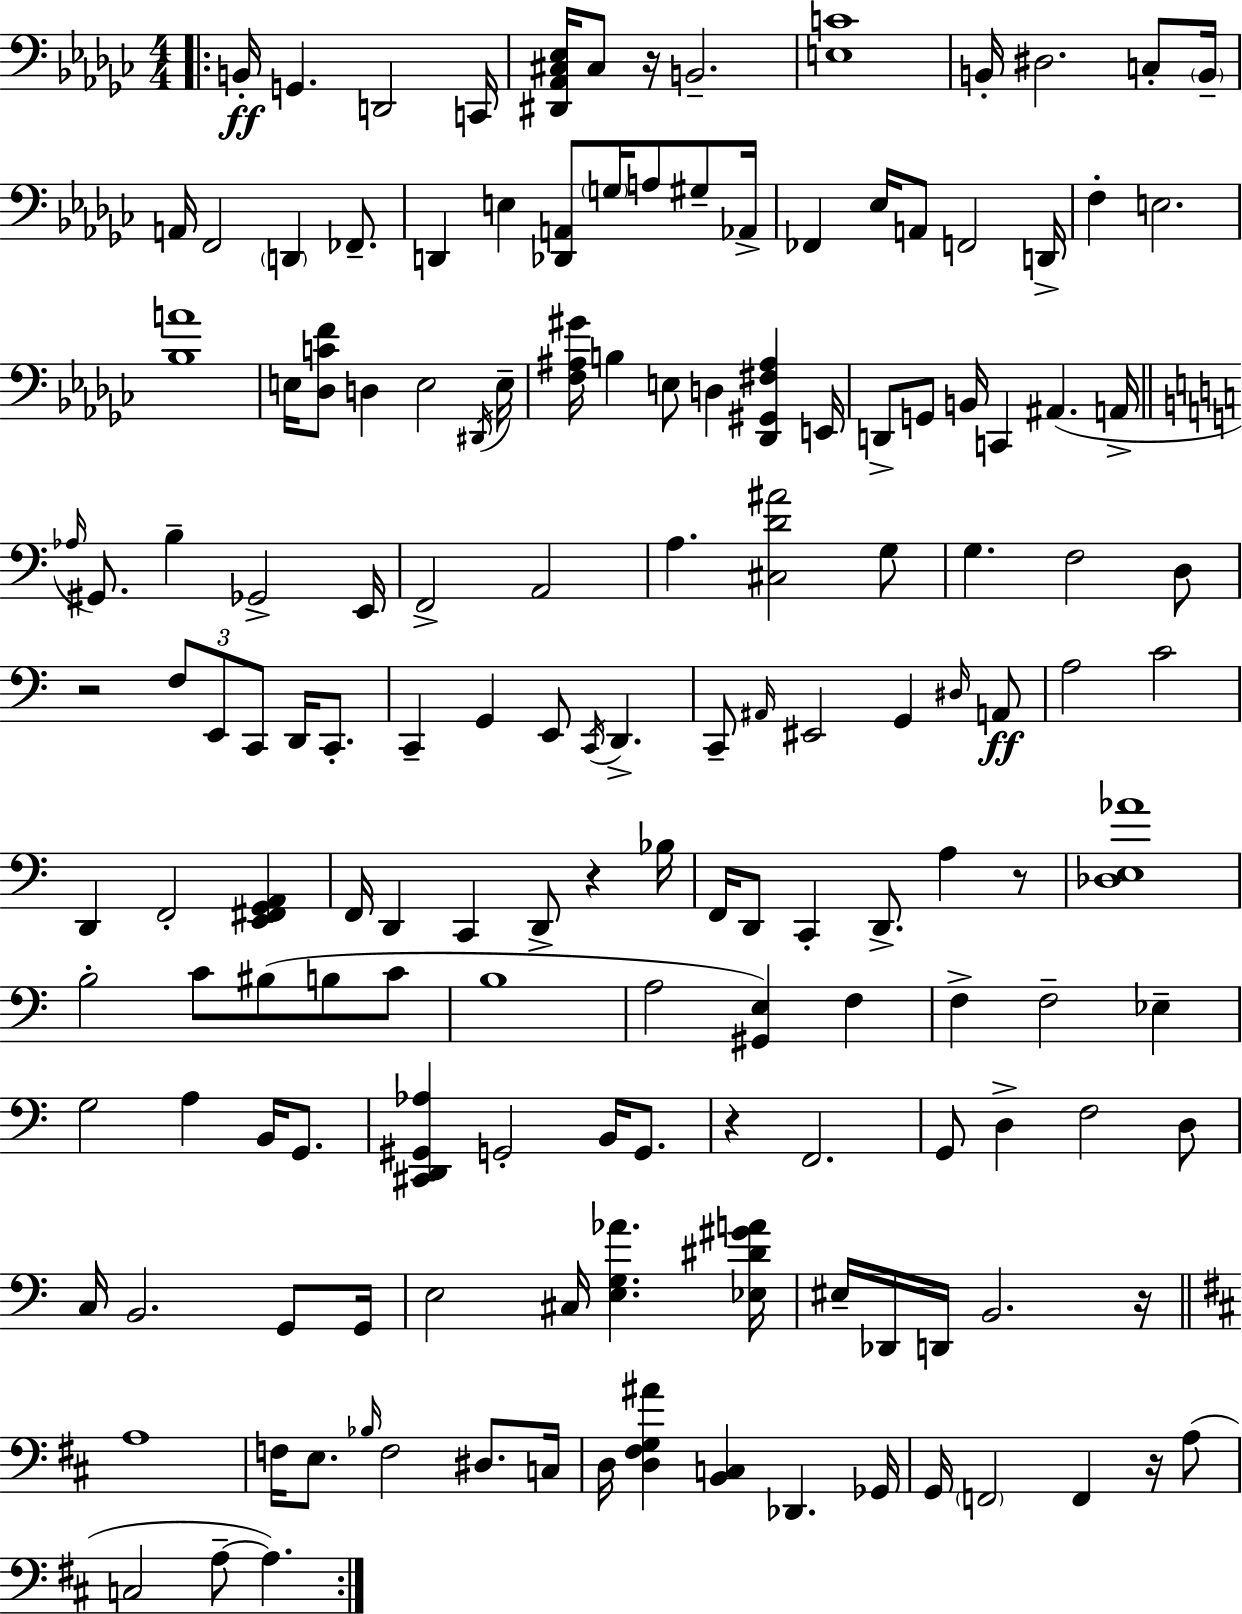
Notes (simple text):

B2/s G2/q. D2/h C2/s [D#2,Ab2,C#3,Eb3]/s C#3/e R/s B2/h. [E3,C4]/w B2/s D#3/h. C3/e B2/s A2/s F2/h D2/q Fb2/e. D2/q E3/q [Db2,A2]/e G3/s A3/e G#3/e Ab2/s Fb2/q Eb3/s A2/e F2/h D2/s F3/q E3/h. [Bb3,A4]/w E3/s [Db3,C4,F4]/e D3/q E3/h {D#2/s} E3/s [F3,A#3,G#4]/s B3/q E3/e D3/q [Db2,G#2,F#3,A#3]/q E2/s D2/e G2/e B2/s C2/q A#2/q. A2/s {Ab3/s} G#2/e. B3/q Gb2/h E2/s F2/h A2/h A3/q. [C#3,D4,A#4]/h G3/e G3/q. F3/h D3/e R/h 3(F3/e E2/e C2/e) D2/s C2/e. C2/q G2/q E2/e {C2/s} D2/q. C2/e {A#2/s} E#2/h G2/q {D#3/s} A2/e A3/h C4/h D2/q F2/h [E2,F#2,G2,A2]/q F2/s D2/q C2/q D2/e R/q Bb3/s F2/s D2/e C2/q D2/e. A3/q R/e [Db3,E3,Ab4]/w B3/h C4/e B#3/e B3/e C4/e B3/w A3/h [G#2,E3]/q F3/q F3/q F3/h Eb3/q G3/h A3/q B2/s G2/e. [C#2,D2,G#2,Ab3]/q G2/h B2/s G2/e. R/q F2/h. G2/e D3/q F3/h D3/e C3/s B2/h. G2/e G2/s E3/h C#3/s [E3,G3,Ab4]/q. [Eb3,D#4,G#4,A4]/s E#3/s Db2/s D2/s B2/h. R/s A3/w F3/s E3/e. {Bb3/s} F3/h D#3/e. C3/s D3/s [D3,F#3,G3,A#4]/q [B2,C3]/q Db2/q. Gb2/s G2/s F2/h F2/q R/s A3/e C3/h A3/e A3/q.